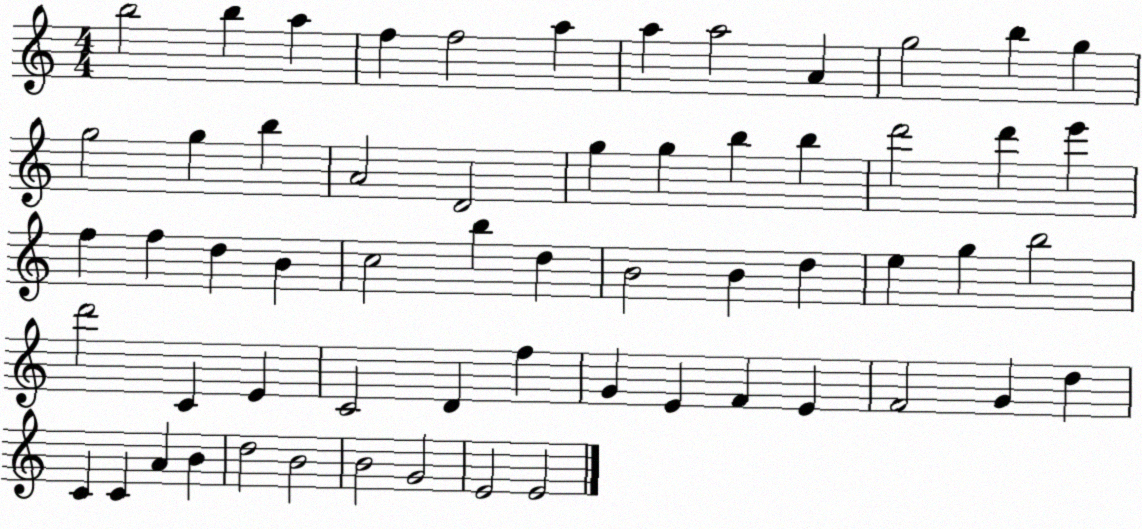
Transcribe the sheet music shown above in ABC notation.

X:1
T:
M:4/4
L:1/8
K:C
b4 b2 a2 | f2 f4 a2 | a2 a4 A2 | g4 b2 g2 |
g4 g2 b2 | A4 D4 | g2 g2 b2 b2 | d'4 d'2 e'2 |
f2 f2 d2 B2 | c4 b2 d2 | B4 B2 d2 | e2 g2 b4 |
d'4 C2 E2 | C4 D2 f2 | G2 E2 F2 E2 | F4 G2 d2 |
C2 C2 A2 B2 | d4 B4 | B4 G4 | E4 E4 |]